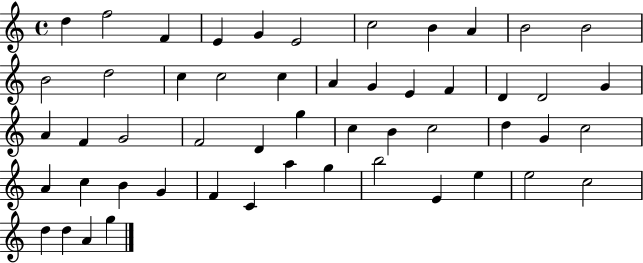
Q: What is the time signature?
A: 4/4